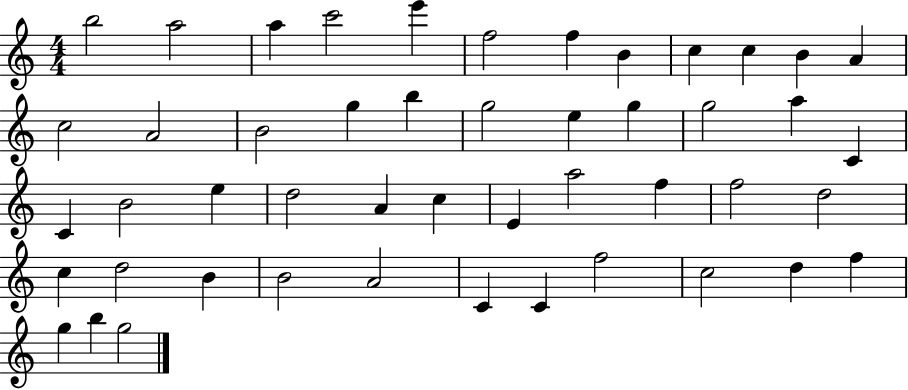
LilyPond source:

{
  \clef treble
  \numericTimeSignature
  \time 4/4
  \key c \major
  b''2 a''2 | a''4 c'''2 e'''4 | f''2 f''4 b'4 | c''4 c''4 b'4 a'4 | \break c''2 a'2 | b'2 g''4 b''4 | g''2 e''4 g''4 | g''2 a''4 c'4 | \break c'4 b'2 e''4 | d''2 a'4 c''4 | e'4 a''2 f''4 | f''2 d''2 | \break c''4 d''2 b'4 | b'2 a'2 | c'4 c'4 f''2 | c''2 d''4 f''4 | \break g''4 b''4 g''2 | \bar "|."
}